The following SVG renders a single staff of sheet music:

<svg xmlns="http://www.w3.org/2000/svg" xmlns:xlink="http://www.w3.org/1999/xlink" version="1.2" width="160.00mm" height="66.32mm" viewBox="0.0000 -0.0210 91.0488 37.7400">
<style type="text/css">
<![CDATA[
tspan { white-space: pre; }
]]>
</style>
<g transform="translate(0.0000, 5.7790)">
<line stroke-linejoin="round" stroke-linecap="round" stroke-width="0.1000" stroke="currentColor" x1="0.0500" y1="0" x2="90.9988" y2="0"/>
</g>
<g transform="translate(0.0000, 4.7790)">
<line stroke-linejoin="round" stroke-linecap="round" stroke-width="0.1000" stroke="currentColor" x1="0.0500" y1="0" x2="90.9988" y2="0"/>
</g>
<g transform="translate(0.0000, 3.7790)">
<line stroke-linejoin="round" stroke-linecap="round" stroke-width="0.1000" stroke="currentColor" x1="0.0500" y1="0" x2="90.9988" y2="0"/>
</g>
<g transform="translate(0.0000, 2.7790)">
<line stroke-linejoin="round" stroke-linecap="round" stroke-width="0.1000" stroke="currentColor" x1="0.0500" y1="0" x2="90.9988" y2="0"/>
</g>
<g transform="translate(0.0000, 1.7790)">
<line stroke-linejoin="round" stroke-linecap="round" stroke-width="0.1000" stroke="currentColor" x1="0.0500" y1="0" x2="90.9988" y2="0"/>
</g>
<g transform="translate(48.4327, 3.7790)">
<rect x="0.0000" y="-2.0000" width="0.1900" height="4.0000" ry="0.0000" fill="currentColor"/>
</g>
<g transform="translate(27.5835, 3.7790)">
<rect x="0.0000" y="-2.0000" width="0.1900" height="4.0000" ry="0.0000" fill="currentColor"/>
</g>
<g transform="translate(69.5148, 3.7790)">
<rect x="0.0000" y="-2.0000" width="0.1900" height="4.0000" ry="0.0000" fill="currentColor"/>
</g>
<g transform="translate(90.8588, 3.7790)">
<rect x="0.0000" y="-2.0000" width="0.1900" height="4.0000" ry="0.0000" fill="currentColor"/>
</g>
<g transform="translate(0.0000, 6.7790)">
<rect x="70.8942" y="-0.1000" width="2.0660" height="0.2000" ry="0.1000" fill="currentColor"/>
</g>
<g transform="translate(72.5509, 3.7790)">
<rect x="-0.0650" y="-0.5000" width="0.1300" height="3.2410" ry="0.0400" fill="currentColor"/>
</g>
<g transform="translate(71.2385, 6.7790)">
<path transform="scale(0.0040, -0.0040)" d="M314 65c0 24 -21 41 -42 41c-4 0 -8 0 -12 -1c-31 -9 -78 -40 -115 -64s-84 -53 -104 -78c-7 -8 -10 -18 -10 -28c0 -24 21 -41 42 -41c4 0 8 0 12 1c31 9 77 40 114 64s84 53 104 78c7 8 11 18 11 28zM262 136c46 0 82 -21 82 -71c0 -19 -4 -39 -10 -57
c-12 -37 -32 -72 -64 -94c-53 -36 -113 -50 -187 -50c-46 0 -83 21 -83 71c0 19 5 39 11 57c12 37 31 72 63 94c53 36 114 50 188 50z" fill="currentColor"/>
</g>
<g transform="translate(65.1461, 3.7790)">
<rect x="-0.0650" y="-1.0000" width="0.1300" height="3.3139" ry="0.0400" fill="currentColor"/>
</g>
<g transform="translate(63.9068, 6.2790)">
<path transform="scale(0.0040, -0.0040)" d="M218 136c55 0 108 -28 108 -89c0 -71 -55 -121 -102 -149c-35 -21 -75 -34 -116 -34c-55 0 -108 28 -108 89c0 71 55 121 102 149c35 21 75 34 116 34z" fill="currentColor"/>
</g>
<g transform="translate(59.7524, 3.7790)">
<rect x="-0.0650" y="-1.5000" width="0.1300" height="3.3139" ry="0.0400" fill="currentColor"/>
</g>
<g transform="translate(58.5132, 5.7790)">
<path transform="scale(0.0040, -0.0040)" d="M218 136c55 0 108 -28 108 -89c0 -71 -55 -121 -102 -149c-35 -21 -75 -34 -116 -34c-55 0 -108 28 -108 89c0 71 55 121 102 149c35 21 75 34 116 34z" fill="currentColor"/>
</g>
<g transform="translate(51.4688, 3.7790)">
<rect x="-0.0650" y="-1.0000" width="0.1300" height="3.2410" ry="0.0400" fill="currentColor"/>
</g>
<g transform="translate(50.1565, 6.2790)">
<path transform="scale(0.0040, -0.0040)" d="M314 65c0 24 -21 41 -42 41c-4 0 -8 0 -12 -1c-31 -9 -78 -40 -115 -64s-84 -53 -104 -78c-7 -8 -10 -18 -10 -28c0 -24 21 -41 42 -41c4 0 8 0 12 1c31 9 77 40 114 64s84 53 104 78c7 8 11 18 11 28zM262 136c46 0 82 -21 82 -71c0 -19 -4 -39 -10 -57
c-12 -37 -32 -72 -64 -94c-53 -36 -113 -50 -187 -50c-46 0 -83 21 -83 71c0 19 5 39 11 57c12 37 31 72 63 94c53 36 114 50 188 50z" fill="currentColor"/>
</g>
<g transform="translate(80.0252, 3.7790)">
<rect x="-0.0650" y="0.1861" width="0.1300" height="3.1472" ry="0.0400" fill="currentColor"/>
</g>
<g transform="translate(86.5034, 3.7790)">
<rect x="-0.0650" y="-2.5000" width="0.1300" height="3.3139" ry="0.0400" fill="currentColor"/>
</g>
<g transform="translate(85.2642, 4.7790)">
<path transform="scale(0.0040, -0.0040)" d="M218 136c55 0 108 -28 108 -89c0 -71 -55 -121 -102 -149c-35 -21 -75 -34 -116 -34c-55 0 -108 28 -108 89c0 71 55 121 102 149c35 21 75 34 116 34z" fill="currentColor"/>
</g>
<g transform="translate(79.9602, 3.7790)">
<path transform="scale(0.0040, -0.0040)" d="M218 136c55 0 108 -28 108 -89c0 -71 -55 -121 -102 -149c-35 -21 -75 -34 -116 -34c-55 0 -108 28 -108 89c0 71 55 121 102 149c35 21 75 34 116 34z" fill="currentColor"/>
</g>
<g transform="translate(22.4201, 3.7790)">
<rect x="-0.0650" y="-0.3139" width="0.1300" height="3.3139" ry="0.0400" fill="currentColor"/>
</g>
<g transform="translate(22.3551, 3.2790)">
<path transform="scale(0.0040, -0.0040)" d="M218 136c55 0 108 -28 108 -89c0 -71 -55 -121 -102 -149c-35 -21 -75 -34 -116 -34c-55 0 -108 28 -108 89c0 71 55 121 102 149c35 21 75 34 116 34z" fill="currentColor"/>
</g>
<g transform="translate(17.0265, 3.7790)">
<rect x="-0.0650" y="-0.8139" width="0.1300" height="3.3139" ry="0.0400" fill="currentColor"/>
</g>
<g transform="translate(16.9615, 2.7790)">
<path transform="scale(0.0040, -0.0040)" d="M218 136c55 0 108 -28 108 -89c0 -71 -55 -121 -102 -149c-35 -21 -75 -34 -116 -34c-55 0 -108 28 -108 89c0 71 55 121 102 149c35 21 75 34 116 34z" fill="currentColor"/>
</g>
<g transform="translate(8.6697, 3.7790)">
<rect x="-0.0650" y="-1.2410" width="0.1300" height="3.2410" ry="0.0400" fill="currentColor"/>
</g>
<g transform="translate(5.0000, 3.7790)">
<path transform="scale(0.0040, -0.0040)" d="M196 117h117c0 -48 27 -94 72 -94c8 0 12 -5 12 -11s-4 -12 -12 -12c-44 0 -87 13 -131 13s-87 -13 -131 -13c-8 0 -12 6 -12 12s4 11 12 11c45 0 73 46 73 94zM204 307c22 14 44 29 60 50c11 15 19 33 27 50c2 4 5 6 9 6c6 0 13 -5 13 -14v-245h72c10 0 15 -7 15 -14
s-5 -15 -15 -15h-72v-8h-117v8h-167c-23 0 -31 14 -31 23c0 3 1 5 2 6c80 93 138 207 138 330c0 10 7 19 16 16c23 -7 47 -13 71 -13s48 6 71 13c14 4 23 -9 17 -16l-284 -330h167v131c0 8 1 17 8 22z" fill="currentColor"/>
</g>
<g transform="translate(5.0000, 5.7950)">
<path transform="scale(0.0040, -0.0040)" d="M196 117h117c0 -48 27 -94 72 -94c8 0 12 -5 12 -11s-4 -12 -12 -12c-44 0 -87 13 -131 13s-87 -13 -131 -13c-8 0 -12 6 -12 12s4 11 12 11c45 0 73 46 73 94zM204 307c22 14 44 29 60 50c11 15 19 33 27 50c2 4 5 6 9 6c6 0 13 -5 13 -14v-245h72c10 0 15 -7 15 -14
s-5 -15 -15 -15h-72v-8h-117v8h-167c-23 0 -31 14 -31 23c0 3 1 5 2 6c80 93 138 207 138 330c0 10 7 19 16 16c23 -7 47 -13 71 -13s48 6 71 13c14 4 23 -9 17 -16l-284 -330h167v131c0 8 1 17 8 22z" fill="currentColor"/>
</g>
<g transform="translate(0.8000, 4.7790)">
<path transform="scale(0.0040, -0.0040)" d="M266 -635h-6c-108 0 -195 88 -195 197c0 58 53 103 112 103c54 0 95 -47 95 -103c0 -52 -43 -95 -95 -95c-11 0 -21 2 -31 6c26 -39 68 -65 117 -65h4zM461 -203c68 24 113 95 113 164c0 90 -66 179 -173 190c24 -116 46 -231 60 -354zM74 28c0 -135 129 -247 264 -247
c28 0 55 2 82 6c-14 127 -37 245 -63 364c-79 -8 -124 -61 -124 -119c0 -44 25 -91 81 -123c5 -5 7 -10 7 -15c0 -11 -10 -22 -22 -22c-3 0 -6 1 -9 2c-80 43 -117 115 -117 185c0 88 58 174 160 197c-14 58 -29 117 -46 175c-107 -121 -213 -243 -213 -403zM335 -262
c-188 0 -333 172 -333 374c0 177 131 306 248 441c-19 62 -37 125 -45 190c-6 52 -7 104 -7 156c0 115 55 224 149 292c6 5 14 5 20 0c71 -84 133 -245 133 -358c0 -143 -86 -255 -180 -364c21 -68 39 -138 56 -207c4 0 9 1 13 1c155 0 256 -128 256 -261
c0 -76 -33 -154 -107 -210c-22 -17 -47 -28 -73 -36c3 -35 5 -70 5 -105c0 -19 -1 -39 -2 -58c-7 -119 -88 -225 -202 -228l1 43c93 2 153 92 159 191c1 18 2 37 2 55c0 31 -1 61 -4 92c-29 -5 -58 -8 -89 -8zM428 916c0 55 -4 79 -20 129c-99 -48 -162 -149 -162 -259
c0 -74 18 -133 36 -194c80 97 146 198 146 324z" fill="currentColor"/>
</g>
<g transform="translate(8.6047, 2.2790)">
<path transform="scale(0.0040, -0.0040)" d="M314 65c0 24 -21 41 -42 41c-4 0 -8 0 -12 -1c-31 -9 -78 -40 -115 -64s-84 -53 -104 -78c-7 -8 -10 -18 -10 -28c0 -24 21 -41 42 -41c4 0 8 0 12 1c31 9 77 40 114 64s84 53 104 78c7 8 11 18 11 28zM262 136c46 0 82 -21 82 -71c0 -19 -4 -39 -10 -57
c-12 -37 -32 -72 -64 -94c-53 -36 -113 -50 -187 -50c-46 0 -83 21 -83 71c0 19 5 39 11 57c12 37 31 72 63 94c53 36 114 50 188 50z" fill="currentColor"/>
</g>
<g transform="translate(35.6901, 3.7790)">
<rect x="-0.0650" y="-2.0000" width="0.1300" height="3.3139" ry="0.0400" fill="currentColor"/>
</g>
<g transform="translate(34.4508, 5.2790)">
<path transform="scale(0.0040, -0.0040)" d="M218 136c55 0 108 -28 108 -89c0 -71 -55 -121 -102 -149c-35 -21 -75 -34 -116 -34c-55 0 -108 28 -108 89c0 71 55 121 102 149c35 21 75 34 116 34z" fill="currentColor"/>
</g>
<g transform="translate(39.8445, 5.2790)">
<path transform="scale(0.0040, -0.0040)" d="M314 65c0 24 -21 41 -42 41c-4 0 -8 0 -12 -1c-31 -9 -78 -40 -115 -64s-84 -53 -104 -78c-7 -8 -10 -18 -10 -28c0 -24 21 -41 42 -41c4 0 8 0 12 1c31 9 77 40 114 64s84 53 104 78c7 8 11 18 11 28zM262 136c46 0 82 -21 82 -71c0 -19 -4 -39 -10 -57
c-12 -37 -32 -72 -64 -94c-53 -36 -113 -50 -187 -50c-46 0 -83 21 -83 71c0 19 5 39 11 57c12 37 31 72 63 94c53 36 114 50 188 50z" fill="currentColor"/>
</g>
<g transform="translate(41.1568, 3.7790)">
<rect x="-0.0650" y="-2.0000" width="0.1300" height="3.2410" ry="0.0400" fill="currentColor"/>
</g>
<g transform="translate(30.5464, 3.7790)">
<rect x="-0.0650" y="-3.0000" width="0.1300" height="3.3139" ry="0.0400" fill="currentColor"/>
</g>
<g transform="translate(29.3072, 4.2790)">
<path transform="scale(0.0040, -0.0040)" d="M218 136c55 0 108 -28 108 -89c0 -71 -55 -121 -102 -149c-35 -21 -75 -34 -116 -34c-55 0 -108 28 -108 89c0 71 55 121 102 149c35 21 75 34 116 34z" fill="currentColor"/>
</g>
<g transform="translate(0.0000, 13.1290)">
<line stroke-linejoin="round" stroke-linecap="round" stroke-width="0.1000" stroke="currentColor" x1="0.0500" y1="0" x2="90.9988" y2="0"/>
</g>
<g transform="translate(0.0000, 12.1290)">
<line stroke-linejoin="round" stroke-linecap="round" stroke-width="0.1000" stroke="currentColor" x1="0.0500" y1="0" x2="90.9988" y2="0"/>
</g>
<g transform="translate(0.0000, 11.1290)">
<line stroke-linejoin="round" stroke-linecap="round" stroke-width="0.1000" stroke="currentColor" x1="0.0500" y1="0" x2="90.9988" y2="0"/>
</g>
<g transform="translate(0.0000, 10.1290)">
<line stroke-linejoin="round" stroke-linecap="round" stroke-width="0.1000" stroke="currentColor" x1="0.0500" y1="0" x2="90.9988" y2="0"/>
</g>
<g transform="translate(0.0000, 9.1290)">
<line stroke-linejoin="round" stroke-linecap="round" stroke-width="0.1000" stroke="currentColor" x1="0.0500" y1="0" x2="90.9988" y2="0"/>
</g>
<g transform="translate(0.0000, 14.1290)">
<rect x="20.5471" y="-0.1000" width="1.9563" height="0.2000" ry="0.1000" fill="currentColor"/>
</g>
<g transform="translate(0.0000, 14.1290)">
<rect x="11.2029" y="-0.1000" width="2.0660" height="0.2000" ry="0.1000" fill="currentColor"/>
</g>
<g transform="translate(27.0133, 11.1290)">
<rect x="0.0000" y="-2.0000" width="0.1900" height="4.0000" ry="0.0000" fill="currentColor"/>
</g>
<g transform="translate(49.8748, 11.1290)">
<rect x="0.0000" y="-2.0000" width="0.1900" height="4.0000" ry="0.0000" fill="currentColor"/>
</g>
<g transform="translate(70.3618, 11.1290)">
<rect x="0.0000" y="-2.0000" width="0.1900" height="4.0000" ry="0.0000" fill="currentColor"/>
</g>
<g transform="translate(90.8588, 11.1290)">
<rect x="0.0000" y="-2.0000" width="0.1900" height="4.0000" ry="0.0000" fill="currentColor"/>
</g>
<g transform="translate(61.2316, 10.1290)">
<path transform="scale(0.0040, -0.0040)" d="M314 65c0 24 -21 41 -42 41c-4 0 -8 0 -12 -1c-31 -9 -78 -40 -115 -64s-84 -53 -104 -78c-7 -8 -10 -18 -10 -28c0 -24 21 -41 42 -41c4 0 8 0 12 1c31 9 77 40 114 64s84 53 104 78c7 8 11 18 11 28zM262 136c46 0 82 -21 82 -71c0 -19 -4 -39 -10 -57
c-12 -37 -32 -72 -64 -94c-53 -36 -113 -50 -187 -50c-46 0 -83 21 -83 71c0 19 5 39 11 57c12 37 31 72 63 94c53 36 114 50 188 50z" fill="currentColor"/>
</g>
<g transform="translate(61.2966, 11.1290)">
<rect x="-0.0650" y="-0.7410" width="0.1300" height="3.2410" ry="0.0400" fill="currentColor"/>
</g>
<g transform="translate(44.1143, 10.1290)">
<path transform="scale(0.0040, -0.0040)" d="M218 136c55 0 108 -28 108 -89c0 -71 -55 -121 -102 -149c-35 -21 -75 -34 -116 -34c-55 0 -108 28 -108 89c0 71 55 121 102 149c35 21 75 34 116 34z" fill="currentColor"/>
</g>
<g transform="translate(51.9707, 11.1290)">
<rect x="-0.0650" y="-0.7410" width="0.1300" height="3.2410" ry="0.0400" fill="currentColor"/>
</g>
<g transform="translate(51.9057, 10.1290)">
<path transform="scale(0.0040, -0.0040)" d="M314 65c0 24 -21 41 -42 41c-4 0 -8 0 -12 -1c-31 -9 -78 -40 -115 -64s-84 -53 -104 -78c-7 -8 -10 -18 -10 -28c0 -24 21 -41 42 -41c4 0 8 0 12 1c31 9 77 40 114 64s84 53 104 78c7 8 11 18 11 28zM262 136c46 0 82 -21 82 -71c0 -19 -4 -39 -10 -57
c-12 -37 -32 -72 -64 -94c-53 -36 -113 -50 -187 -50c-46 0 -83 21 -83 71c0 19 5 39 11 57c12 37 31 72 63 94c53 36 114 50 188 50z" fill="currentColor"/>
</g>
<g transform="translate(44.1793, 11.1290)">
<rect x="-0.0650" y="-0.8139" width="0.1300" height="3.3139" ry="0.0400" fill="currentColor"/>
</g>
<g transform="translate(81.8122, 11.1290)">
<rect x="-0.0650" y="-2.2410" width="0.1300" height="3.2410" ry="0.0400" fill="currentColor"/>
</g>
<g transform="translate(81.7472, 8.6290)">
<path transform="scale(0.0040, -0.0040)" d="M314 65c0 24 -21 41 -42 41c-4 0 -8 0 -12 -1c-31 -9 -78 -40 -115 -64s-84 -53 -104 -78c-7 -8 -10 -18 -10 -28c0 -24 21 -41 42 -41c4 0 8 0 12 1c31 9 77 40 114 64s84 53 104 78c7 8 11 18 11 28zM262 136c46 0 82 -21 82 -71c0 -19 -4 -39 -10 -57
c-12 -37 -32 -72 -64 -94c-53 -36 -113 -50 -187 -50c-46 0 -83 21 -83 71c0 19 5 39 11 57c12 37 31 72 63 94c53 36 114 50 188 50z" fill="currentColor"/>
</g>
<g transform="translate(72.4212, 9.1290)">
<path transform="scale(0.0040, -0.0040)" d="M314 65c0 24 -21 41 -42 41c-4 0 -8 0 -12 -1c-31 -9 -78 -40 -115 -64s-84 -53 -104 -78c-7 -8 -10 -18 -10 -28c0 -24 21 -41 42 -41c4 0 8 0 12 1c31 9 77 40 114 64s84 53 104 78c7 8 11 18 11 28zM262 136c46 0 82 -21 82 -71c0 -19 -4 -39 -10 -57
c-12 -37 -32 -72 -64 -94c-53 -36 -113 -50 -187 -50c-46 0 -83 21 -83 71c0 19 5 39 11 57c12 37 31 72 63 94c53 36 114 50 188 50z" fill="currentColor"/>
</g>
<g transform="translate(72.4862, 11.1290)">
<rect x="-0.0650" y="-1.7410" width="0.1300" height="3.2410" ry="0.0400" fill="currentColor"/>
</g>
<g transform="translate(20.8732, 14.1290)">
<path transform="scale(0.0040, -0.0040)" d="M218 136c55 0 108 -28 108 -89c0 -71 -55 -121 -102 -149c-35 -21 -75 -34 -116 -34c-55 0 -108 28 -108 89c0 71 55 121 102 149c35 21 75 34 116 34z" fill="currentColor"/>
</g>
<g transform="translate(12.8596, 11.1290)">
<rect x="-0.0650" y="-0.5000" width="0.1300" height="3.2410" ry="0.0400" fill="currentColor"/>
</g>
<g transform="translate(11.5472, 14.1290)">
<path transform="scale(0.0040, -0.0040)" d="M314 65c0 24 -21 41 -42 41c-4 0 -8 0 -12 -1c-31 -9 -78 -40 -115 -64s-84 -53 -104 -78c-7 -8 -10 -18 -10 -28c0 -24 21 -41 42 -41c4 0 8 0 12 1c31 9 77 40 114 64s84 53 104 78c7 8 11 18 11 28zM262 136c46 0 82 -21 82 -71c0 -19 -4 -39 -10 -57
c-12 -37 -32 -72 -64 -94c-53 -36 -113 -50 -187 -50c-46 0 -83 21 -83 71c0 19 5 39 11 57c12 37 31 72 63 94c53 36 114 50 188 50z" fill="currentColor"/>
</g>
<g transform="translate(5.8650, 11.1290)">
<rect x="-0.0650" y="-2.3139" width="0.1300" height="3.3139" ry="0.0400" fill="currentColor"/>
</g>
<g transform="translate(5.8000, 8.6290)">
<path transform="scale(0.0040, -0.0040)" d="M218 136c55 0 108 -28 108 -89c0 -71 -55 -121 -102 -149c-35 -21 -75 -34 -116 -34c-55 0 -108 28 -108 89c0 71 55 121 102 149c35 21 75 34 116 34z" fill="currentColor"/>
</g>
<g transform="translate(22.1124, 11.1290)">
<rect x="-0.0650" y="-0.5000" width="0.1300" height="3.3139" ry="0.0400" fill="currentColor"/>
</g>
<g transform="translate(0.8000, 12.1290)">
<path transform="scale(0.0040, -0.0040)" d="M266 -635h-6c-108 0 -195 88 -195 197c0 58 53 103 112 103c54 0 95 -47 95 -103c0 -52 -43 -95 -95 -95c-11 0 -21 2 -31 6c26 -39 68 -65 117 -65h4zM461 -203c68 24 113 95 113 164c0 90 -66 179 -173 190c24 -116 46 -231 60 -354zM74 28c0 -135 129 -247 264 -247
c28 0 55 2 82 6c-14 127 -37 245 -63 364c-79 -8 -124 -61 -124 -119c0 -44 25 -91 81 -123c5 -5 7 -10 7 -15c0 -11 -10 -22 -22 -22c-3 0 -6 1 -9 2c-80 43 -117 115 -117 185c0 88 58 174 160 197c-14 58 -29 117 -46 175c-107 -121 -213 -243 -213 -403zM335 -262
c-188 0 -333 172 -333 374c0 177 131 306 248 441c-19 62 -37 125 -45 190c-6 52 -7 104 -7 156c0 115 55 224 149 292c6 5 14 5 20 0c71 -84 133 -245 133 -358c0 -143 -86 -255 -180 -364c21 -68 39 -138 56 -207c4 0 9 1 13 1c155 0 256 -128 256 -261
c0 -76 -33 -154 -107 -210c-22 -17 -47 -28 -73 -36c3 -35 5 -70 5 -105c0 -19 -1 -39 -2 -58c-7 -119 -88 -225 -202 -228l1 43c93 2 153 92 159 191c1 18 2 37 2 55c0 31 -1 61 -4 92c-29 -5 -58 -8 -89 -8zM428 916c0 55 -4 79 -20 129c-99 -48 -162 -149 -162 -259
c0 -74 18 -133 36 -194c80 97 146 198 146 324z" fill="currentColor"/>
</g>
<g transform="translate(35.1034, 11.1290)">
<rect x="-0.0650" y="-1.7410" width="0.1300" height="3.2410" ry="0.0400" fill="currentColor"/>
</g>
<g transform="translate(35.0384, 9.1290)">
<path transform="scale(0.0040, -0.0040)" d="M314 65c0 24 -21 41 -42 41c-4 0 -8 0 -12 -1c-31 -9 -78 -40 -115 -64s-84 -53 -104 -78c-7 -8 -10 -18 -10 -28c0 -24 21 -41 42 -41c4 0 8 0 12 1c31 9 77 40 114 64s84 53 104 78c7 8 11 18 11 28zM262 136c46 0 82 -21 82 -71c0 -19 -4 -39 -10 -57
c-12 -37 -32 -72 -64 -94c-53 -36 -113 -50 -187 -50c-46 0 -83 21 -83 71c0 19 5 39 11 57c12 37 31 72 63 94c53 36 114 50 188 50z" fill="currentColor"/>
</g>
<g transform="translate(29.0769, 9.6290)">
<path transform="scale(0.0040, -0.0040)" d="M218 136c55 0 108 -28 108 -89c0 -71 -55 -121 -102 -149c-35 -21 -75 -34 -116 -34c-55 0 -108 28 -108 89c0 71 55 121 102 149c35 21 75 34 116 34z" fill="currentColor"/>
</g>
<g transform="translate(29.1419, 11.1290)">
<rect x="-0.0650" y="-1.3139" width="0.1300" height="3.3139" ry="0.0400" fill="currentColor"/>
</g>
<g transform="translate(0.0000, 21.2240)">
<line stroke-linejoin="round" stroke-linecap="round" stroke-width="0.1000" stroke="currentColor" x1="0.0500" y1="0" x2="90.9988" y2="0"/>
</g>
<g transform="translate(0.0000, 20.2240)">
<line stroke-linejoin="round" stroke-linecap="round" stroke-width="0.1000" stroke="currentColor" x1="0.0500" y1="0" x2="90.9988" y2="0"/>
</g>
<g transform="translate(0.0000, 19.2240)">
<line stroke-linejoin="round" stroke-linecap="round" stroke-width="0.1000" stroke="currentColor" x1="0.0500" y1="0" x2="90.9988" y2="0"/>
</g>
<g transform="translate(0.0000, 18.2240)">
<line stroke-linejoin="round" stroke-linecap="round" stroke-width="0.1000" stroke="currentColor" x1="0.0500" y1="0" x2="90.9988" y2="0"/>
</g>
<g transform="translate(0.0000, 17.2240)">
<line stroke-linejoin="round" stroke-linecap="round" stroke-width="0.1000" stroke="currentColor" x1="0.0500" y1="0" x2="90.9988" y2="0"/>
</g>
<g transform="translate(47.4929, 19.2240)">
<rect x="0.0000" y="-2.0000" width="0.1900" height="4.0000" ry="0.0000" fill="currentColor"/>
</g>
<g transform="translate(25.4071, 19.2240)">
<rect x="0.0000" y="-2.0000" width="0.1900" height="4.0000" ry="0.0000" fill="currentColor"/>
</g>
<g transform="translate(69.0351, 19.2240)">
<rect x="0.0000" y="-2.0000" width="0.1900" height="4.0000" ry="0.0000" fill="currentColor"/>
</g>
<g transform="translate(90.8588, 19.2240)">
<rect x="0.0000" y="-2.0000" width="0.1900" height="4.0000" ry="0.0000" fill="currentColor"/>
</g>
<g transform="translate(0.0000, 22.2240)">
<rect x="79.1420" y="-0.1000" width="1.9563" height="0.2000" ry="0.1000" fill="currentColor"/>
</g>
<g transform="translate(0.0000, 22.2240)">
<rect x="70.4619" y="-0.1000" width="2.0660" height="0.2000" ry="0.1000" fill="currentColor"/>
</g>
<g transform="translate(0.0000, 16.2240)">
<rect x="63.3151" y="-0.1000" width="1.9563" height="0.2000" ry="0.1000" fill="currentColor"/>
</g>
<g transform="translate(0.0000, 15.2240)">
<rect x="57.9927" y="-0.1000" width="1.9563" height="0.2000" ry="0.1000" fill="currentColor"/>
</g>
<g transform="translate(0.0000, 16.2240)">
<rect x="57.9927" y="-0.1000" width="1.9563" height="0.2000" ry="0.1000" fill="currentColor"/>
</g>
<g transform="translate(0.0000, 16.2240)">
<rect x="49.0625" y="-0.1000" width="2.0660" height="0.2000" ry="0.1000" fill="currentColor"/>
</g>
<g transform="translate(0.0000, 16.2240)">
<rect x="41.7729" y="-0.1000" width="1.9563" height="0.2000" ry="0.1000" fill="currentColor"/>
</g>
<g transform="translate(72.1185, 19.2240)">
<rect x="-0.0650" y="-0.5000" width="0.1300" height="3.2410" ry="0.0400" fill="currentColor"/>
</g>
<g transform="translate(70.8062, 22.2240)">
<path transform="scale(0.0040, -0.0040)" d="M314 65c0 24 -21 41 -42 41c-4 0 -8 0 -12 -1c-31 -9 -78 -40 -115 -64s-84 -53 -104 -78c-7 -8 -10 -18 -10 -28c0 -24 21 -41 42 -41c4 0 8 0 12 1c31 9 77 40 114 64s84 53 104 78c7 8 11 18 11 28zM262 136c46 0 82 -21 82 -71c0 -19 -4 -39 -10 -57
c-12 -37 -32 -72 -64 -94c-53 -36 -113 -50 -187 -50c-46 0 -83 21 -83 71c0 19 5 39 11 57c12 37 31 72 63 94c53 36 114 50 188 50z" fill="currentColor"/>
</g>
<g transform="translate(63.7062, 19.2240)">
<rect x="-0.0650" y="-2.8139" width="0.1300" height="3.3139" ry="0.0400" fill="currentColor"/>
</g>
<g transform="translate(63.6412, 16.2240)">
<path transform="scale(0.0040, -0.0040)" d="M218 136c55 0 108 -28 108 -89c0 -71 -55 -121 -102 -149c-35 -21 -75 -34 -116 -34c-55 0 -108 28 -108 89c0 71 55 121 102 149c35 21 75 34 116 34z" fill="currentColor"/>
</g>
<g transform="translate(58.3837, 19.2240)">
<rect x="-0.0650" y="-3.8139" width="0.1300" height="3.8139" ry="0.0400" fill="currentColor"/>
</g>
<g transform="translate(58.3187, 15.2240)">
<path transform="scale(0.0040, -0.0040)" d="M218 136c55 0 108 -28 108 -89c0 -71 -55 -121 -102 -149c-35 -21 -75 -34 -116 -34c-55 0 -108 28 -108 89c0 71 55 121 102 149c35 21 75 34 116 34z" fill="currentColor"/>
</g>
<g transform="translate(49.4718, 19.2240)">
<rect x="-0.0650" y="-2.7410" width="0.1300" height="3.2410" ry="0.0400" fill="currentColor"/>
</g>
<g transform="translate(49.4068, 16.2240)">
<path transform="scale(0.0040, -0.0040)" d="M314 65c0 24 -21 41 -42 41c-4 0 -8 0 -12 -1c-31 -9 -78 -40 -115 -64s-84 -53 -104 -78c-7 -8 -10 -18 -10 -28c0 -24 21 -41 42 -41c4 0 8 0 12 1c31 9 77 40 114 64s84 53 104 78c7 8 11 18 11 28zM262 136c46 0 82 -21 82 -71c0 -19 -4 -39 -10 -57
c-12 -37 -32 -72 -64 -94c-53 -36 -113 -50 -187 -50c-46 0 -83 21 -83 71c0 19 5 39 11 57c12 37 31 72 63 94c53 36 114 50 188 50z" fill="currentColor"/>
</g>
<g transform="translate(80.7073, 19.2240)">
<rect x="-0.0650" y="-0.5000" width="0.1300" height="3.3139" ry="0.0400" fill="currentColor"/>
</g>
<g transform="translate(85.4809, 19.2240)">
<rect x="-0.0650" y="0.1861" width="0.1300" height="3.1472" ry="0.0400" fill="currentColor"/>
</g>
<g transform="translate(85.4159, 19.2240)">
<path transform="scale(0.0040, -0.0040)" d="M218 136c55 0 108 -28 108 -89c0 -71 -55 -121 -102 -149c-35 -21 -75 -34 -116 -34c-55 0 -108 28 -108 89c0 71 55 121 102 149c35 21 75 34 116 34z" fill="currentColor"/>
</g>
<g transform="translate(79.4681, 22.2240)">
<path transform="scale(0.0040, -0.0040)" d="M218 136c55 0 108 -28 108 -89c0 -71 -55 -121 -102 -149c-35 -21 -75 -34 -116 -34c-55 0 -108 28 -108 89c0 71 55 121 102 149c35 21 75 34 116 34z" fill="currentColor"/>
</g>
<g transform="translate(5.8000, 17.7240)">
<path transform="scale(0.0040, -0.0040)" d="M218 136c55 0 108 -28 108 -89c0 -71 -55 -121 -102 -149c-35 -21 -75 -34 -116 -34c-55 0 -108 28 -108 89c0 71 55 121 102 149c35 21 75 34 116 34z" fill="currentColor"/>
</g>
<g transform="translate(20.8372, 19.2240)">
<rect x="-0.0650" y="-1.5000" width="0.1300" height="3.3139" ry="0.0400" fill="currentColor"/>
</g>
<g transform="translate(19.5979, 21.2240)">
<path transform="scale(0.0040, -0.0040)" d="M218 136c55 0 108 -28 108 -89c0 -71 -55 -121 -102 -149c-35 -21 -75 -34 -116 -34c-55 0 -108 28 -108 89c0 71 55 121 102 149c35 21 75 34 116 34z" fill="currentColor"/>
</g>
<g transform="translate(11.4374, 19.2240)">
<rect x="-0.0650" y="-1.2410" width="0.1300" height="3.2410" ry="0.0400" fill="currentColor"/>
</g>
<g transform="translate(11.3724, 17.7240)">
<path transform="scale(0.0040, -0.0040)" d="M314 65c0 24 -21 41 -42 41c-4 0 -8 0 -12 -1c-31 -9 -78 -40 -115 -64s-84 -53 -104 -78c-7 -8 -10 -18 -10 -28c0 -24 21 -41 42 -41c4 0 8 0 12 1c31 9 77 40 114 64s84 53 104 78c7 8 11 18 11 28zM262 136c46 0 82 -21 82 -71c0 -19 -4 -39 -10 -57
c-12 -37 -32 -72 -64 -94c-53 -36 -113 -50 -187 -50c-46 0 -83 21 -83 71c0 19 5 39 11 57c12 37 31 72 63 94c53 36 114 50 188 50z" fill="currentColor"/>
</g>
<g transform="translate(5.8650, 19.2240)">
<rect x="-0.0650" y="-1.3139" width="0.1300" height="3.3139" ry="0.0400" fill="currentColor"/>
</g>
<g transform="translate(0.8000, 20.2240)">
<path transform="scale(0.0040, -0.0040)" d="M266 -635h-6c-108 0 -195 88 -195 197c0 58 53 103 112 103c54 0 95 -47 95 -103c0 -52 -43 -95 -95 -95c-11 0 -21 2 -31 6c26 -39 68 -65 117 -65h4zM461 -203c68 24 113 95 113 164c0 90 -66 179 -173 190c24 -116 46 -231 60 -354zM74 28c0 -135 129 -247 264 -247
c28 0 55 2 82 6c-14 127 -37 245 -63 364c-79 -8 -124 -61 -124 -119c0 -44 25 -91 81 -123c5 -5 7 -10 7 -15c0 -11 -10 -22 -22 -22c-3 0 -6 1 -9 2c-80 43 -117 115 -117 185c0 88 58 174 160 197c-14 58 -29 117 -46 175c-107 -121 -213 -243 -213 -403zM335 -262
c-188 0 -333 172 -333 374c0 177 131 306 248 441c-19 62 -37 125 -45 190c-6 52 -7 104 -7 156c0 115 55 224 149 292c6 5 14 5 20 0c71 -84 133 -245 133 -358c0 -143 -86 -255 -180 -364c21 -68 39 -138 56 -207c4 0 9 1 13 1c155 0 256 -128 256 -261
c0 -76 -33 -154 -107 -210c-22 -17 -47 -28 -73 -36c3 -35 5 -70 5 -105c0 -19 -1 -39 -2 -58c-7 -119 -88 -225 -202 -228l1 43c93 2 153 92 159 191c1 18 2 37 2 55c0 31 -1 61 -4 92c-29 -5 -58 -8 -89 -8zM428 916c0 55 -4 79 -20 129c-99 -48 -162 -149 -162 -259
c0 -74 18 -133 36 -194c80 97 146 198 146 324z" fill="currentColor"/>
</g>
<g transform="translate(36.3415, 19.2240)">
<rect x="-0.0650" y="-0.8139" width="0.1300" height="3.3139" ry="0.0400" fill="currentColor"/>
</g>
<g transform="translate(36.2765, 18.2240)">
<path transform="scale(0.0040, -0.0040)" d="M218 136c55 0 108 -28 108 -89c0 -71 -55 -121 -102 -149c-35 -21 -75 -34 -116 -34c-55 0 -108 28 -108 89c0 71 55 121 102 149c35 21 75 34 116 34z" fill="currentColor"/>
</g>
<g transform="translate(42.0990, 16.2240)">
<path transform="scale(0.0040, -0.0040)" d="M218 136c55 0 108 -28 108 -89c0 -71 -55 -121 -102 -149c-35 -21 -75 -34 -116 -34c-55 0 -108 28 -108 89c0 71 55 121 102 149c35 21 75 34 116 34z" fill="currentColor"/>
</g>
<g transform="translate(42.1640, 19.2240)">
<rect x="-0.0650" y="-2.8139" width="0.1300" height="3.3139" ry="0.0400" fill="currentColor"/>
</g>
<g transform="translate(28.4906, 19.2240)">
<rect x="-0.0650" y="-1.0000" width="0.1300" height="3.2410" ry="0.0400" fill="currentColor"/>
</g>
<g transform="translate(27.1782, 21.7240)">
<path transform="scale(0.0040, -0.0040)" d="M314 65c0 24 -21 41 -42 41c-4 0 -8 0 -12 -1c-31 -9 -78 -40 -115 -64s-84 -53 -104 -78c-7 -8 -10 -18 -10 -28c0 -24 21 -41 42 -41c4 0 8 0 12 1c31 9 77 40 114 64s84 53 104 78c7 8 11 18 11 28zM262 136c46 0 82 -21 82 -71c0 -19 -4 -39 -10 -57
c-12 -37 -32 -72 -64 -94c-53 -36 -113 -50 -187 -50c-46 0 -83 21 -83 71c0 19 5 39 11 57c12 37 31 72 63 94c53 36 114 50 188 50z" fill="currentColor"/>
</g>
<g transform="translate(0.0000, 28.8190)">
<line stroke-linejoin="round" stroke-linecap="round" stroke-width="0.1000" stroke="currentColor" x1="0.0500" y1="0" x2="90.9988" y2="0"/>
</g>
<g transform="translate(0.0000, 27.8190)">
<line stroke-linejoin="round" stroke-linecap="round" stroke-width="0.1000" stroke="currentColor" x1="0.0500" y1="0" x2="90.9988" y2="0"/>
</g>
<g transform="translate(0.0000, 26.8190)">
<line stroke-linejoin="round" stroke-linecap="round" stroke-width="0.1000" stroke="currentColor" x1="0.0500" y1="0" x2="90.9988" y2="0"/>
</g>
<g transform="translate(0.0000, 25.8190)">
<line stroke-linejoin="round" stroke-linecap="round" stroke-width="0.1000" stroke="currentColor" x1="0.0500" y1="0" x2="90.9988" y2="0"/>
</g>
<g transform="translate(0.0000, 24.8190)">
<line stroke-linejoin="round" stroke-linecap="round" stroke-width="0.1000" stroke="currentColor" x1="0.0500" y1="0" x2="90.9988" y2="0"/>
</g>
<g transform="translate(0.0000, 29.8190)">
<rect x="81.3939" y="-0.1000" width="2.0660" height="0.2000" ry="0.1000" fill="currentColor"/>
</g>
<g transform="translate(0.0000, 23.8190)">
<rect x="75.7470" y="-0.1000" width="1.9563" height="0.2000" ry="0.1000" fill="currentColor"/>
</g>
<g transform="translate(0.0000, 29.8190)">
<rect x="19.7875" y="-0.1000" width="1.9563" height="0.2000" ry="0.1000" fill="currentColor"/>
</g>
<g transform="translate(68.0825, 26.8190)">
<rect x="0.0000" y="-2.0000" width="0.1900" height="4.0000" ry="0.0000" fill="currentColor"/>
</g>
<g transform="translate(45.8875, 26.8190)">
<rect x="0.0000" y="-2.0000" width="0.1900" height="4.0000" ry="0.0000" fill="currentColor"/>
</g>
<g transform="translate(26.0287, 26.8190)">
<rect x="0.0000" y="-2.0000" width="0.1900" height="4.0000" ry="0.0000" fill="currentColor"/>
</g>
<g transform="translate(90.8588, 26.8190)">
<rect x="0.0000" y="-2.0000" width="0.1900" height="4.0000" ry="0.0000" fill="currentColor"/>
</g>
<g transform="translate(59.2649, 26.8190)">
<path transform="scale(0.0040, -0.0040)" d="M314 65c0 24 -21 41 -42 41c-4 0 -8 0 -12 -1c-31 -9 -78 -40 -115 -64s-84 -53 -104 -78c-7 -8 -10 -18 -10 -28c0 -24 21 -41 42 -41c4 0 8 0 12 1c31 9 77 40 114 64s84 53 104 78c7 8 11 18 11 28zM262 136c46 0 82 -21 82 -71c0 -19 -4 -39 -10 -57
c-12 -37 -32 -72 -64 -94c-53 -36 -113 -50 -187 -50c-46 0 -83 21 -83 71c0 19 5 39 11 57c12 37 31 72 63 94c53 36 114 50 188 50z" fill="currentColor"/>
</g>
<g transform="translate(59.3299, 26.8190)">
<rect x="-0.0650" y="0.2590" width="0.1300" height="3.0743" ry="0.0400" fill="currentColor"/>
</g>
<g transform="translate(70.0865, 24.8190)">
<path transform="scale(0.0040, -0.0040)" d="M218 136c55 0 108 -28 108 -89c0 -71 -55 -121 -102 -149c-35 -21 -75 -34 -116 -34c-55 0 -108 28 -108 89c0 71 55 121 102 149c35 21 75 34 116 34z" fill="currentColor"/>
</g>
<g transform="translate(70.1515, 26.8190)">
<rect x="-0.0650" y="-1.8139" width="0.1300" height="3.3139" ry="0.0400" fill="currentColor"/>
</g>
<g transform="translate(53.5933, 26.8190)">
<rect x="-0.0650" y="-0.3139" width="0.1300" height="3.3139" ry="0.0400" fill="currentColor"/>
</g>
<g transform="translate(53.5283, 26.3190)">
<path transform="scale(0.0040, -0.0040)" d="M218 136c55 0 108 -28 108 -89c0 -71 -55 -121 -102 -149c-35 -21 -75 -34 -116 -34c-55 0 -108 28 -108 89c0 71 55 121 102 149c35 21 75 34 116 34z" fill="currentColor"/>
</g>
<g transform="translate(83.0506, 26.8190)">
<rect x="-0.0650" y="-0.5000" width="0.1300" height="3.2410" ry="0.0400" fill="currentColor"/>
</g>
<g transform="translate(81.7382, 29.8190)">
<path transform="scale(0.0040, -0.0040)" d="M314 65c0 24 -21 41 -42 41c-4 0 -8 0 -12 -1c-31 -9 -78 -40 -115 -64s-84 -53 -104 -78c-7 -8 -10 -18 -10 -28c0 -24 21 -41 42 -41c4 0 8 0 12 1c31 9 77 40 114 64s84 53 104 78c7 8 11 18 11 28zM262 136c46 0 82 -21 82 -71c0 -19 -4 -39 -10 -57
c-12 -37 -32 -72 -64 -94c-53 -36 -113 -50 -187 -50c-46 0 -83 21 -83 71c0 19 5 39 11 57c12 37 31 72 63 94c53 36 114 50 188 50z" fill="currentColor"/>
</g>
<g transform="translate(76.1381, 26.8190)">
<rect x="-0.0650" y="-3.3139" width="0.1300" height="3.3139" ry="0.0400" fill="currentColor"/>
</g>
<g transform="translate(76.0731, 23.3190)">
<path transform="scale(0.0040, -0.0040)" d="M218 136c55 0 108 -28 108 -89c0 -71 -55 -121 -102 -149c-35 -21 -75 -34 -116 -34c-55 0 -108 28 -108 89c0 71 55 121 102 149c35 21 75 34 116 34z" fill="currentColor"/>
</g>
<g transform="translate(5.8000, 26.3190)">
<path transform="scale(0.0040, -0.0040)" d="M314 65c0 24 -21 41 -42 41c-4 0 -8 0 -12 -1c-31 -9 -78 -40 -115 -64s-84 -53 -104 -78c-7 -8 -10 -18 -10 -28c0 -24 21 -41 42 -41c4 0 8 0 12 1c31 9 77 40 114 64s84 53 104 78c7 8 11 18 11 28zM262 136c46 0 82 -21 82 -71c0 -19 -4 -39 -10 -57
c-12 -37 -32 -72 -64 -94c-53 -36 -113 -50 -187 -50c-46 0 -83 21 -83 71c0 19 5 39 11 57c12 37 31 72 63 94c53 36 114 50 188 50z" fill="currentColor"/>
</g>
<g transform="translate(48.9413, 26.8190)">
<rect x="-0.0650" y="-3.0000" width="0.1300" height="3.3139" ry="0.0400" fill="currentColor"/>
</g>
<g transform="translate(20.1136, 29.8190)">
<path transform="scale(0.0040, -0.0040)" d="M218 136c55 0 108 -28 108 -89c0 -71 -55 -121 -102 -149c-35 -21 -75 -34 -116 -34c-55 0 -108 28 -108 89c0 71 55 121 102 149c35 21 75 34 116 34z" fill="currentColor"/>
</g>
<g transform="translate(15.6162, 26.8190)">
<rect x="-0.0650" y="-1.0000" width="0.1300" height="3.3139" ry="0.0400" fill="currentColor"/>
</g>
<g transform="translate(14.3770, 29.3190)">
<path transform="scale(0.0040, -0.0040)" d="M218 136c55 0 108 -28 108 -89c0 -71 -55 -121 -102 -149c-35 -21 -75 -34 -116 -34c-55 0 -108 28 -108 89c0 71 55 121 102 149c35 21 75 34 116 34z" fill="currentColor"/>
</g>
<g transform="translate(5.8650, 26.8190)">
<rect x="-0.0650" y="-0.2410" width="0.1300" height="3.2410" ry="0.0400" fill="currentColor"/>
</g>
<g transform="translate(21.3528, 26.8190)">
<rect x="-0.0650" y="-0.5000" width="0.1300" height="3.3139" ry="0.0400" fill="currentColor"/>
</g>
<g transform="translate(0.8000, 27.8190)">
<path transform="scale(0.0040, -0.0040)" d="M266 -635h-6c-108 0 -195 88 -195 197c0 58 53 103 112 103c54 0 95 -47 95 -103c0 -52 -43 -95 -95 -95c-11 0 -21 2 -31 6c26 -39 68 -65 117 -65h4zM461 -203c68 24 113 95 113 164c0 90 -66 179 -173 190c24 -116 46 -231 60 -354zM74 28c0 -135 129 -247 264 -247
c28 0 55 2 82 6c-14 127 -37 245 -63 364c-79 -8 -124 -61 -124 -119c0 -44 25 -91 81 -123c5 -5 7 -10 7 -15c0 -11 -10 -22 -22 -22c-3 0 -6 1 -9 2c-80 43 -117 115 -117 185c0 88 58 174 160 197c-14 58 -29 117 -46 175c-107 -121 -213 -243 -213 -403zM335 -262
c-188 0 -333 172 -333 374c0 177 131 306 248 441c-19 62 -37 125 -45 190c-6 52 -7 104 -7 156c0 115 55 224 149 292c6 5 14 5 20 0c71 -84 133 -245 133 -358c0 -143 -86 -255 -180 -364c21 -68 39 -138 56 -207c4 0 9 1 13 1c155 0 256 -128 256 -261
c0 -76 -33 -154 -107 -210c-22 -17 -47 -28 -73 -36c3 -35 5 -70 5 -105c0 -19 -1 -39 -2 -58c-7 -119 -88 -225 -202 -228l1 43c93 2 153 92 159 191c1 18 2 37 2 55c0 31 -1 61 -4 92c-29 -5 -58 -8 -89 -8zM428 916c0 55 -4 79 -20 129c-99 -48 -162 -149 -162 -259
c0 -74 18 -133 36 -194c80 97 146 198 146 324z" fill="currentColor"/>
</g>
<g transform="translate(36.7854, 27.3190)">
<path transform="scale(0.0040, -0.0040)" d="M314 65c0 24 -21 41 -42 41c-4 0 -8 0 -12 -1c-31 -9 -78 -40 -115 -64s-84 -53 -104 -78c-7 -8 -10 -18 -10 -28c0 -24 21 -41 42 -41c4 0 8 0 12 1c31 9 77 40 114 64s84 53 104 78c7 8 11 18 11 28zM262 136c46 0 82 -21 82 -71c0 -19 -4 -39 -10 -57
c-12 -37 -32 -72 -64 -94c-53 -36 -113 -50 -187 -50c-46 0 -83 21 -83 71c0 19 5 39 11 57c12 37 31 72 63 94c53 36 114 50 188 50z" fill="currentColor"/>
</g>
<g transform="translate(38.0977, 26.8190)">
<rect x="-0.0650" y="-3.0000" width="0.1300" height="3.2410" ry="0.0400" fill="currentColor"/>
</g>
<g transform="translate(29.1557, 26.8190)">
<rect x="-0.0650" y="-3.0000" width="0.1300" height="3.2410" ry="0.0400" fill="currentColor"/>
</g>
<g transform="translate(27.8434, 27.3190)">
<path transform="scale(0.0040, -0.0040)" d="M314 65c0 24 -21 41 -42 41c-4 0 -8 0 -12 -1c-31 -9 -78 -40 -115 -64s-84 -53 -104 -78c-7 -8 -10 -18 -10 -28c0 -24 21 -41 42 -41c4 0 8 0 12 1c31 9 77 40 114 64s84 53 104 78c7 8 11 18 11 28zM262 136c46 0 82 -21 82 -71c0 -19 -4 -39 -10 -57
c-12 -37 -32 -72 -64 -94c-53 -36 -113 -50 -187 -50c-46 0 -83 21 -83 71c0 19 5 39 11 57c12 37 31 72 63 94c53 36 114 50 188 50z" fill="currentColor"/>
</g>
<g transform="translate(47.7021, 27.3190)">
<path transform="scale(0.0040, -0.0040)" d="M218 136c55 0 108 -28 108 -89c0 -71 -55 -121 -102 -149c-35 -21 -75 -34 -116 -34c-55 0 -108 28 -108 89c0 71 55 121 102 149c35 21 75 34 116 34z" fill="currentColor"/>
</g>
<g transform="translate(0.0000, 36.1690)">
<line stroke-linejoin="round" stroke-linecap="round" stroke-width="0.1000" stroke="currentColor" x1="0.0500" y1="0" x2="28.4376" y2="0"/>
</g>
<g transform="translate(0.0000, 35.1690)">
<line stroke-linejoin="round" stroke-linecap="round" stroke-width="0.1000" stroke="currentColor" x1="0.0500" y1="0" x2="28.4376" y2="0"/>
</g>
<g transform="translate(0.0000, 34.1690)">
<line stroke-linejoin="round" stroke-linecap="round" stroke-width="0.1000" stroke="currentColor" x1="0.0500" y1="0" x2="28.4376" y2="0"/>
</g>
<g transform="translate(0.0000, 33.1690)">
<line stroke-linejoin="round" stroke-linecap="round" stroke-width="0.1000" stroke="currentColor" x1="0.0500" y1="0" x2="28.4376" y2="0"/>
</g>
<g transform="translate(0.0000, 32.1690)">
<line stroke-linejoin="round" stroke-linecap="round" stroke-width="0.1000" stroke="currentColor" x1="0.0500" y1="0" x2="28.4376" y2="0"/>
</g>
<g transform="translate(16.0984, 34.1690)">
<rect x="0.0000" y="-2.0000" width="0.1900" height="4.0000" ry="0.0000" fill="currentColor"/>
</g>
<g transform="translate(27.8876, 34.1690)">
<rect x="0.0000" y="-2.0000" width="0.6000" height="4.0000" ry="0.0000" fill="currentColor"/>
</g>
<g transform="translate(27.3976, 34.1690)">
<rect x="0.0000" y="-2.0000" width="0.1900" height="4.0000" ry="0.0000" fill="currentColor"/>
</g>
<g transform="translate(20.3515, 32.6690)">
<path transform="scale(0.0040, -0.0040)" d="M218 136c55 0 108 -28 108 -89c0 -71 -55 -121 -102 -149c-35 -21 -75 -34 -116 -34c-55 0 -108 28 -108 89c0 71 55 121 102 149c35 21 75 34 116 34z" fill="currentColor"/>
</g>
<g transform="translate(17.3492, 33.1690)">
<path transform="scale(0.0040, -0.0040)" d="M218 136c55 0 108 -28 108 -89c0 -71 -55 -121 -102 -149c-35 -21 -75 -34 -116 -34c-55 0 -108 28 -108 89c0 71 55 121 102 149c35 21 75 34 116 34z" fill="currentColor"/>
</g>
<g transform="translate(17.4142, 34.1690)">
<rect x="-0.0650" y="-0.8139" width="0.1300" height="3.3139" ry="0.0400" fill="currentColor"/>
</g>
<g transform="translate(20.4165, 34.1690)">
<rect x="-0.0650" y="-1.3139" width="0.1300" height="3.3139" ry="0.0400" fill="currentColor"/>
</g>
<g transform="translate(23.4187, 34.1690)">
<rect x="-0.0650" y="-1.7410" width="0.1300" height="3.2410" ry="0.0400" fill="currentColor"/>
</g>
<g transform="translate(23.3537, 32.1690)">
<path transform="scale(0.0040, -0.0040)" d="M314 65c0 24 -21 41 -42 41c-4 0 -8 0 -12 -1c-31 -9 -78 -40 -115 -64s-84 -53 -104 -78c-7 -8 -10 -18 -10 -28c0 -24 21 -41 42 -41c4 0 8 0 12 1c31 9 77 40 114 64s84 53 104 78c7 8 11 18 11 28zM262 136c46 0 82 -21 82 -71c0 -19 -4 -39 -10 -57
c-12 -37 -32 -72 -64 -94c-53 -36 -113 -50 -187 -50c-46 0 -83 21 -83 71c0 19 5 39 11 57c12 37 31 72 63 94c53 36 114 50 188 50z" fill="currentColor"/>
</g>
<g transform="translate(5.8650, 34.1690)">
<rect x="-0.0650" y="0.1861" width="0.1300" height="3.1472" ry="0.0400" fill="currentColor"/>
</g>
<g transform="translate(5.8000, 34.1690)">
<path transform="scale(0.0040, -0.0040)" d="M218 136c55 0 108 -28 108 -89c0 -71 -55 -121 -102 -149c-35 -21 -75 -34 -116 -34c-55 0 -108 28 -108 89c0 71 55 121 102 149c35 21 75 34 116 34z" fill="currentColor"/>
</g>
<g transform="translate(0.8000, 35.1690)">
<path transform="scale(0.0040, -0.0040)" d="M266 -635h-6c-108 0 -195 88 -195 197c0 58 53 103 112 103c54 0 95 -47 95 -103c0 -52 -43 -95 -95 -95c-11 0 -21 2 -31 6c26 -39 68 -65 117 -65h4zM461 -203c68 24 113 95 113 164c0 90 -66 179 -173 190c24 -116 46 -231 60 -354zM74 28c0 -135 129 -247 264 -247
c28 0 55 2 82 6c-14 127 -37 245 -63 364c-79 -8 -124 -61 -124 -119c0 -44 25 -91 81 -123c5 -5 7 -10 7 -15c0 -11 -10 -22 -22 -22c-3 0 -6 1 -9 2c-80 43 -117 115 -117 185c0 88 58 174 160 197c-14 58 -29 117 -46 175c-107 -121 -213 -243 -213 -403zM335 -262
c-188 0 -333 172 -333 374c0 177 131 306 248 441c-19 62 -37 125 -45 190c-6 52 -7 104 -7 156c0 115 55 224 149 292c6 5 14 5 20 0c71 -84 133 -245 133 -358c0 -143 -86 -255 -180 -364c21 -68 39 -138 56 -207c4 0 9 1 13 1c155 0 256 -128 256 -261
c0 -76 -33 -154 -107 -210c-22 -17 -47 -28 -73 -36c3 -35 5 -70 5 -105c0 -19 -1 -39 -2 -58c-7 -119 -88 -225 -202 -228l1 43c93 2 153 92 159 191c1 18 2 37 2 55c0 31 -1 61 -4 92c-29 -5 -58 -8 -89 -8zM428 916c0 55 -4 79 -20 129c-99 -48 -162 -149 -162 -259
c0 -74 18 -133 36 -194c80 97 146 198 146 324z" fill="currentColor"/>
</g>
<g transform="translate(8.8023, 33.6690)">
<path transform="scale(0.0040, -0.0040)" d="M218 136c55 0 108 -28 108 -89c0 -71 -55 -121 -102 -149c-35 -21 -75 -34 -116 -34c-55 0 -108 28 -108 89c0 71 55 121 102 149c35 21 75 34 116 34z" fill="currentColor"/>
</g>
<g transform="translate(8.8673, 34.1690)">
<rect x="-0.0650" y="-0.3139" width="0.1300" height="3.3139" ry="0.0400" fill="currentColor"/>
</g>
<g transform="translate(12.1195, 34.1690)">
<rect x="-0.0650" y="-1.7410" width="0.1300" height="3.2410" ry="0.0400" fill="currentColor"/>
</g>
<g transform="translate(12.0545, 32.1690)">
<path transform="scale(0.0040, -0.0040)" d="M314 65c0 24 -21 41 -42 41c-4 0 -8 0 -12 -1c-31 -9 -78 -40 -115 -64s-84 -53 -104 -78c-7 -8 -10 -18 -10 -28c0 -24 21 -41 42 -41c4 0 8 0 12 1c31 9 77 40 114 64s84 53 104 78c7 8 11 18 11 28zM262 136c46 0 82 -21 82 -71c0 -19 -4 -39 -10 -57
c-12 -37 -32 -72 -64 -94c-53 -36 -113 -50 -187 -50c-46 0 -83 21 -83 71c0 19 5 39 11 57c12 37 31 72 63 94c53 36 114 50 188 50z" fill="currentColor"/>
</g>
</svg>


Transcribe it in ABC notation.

X:1
T:
M:4/4
L:1/8
K:C
e4 d2 c2 | A2 F2 F4 | D4 E2 D2 | C4 B2 G2 |
g2 C4 C2 | e2 f4 d2 | d4 d4 | f4 g4 |
e2 e4 E2 | D4 d2 a2 | a4 c'2 a2 | C4 C2 B2 |
c4 D2 C2 | A4 A4 | A2 c2 B4 | f2 b2 C4 |
B2 c2 f4 | d2 e2 f4 |]